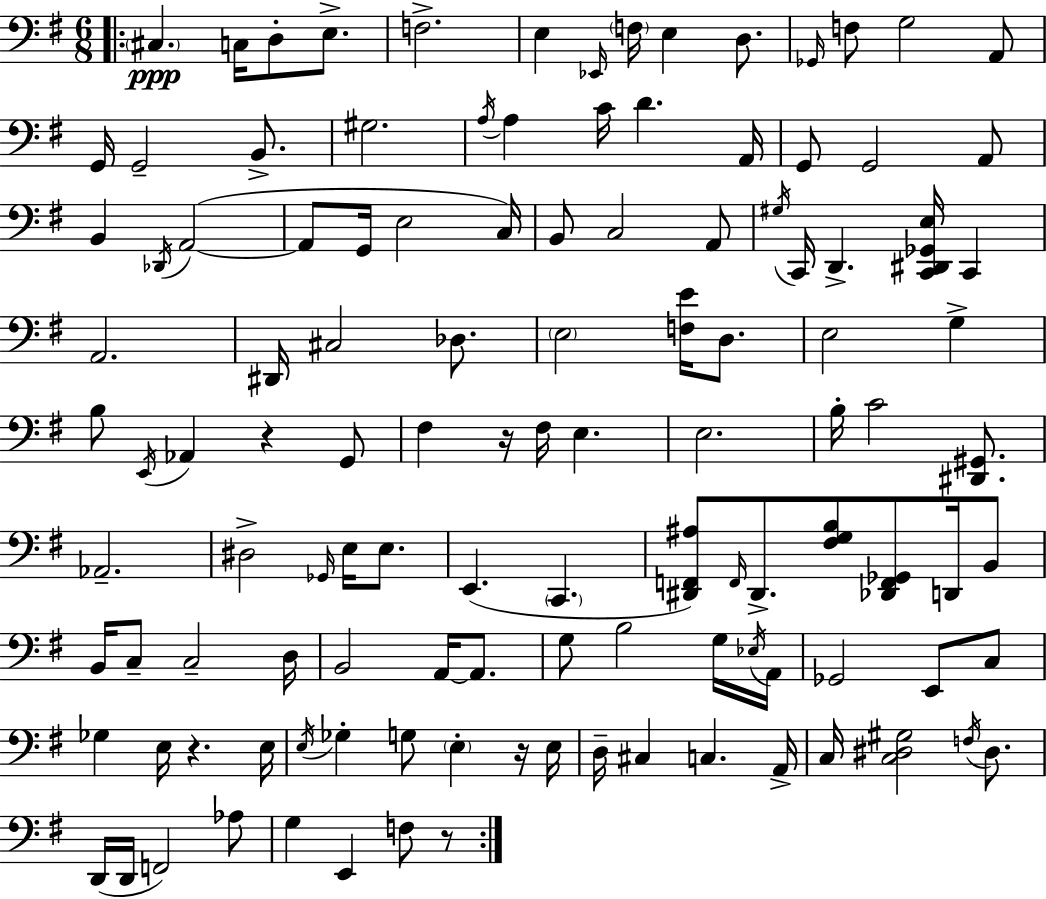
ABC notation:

X:1
T:
M:6/8
L:1/8
K:Em clef=bass
|: !ppp!^C,3 =C,/2 .D, !accent!E,3/2 | !accent!=F,6 | E,2 {_E,,/2} =F,/2 =E,2 D,3/2 | {_G,,/2} =F, =G,4 A,, |
G,,/2 !tenuto!G,,4 !accent!B,,3/2 | ^G,6 | {/A,/2} A,2 C/2 D3 A,,/2 | G,, G,,4 A,, |
B,,2 {/_D,,/2} (A,,4- | A,, G,,/2 E,4 C,/2) | B,, C,4 A,, | {/^G,/2} C,,/2 !accent!D,,3 [C,,^D,,_G,,E,]/2 C,,2 |
A,,6 | ^D,,/2 ^C,4 _D,3/2 | E,4 [=F,E]/2 D,3/2 | E,4 !accent!G,2 |
B, {/E,,/2} _A,,2 z2 G,, | F,2 z/2 F,/2 E,3 | E,6 | .B,/2 C4 [^D,,^G,,]3/2 |
!tenuto!_A,,6 | !accent!^D,4 {_G,,/2} E,/2 E,3/2 | (E,,3 C,,3 | [^D,,=F,,^A,]) {=F,,/2} !accent!^D,,3/2 [^F,G,B,] [_D,,=F,,_G,,] =D,,/2 B,, |
B,,/2 !tenuto!C, !tenuto!C,4 D,/2 | B,,4 A,,/2- A,,3/2 | G, B,4 G,/2 {/_E,/2} A,,/2 | _G,,4 E,, C, |
_G,2 E,/2 z3 E,/2 | {/E,/2} ._G,2 =G, .E,2 z/2 E,/2 | !tenuto!D,/2 ^C,2 =C,3 !accent!A,,/2 | C,/2 [C,^D,^G,]4 {/=F,/2} ^D,3/2 |
(D,,/2 D,,/2 =F,,4) _A, | G,2 E,,2 =F, z :|